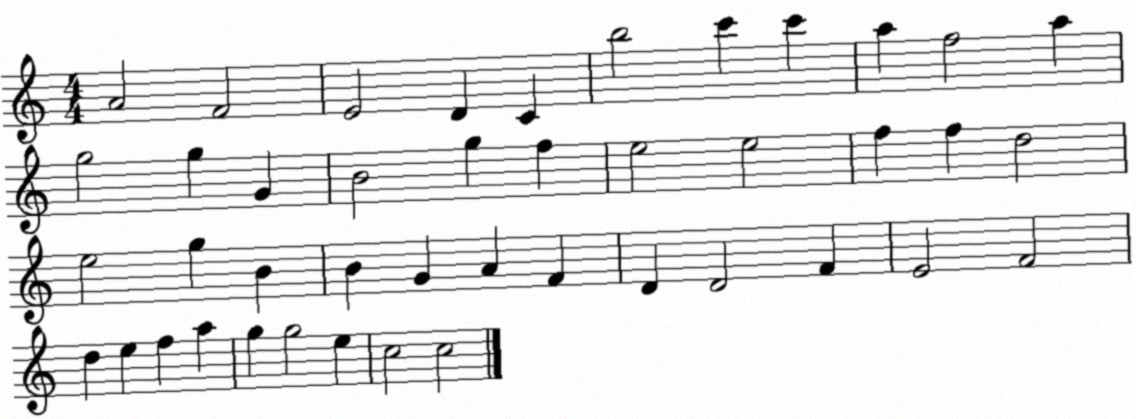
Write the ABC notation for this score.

X:1
T:
M:4/4
L:1/8
K:C
A4 F4 | E4 D2 C2 | b4 c'2 c'2 | a2 f4 a2 |
g4 g2 G2 | B4 g2 f2 | e4 e4 | f2 f2 d4 |
e4 g2 B2 | B2 G2 A2 F2 | D2 D4 F2 | E4 F4 |
d2 e2 f2 a2 | g2 g4 e2 | c4 c4 |]